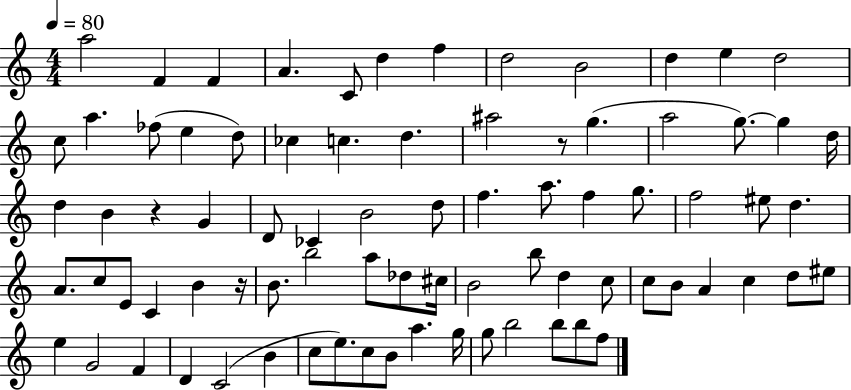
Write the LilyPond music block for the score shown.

{
  \clef treble
  \numericTimeSignature
  \time 4/4
  \key c \major
  \tempo 4 = 80
  a''2 f'4 f'4 | a'4. c'8 d''4 f''4 | d''2 b'2 | d''4 e''4 d''2 | \break c''8 a''4. fes''8( e''4 d''8) | ces''4 c''4. d''4. | ais''2 r8 g''4.( | a''2 g''8.~) g''4 d''16 | \break d''4 b'4 r4 g'4 | d'8 ces'4 b'2 d''8 | f''4. a''8. f''4 g''8. | f''2 eis''8 d''4. | \break a'8. c''8 e'8 c'4 b'4 r16 | b'8. b''2 a''8 des''8 cis''16 | b'2 b''8 d''4 c''8 | c''8 b'8 a'4 c''4 d''8 eis''8 | \break e''4 g'2 f'4 | d'4 c'2( b'4 | c''8 e''8.) c''8 b'8 a''4. g''16 | g''8 b''2 b''8 b''8 f''8 | \break \bar "|."
}